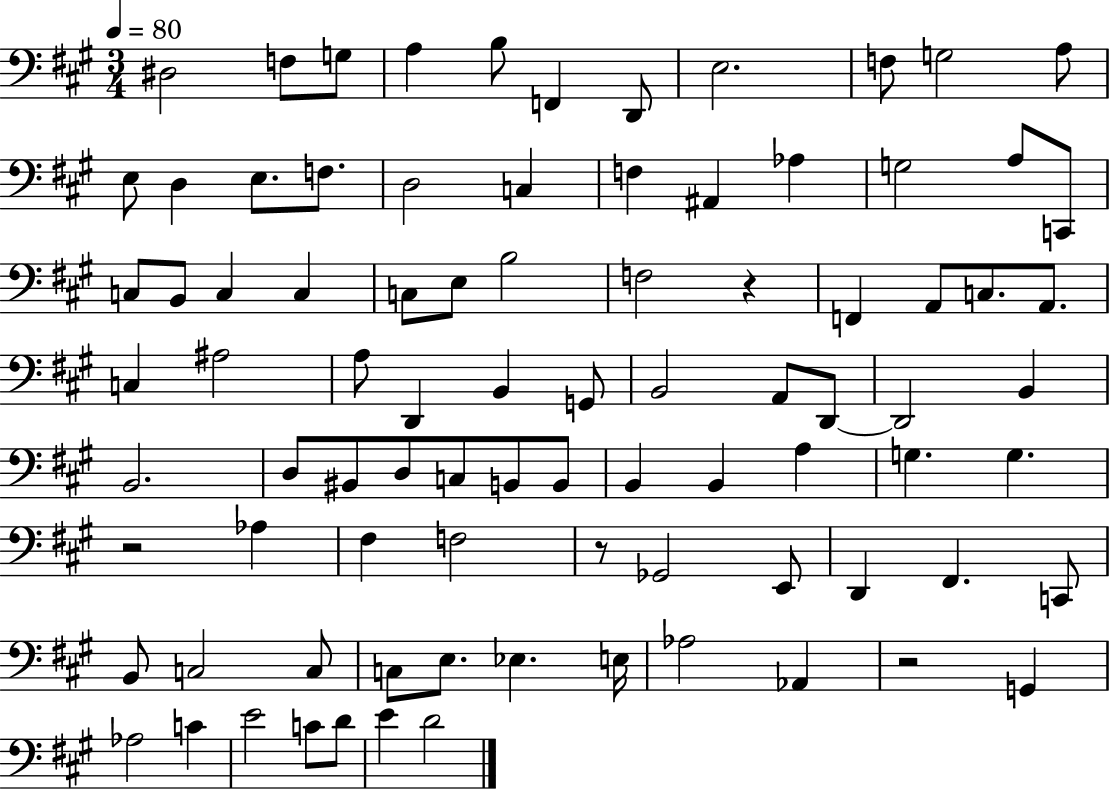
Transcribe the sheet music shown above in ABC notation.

X:1
T:
M:3/4
L:1/8
Q:1/4=80
K:A clef=bass
^D,4 =F, =G, | A,2 B, =F,,2 D,, | E,6 | =F, =G,4 A, |
E, D,2 E,3/2 =F,3/2 | D,4 =C,2 | =F,2 ^A,,2 _A,2 | =G,4 A, =C,, |
=C, B,, =C,2 =C,2 | =C, E, B,4 | =F,4 z2 | =F,,2 A,, =C,3/2 A,,3/2 |
=C,2 ^A,4 | A, D,,2 B,,2 =G,, | B,,4 A,, D,,- | D,,4 B,,2 |
B,,6 | D, ^B,, D, =C, =B,, =B,, | B,,2 B,,2 A,2 | =G,3 =G,3 |
z4 _A,2 | F,2 =F,4 | z _G,,4 E,, | D,,2 F,,3 =C,, |
B,, =C,4 =C, | =C, E,3/2 _E,3 =E,/2 | _A,4 _A,,2 | z4 =G,,2 |
_A,4 =C2 | E4 =C D | E2 D4 |]